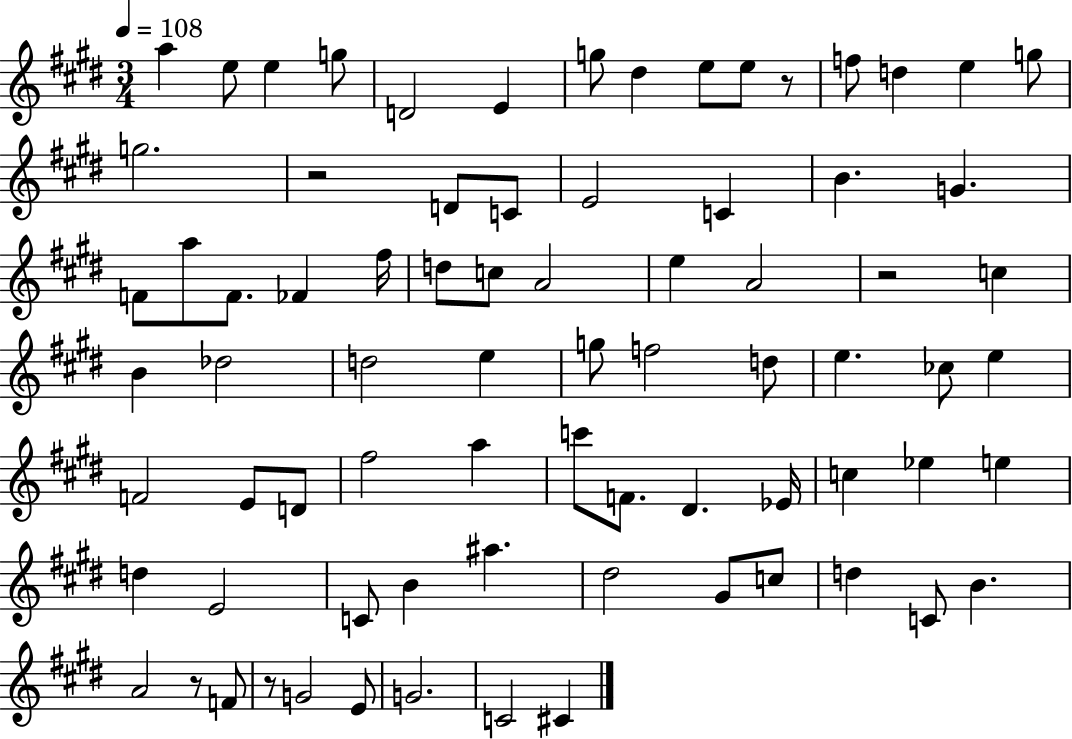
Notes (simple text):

A5/q E5/e E5/q G5/e D4/h E4/q G5/e D#5/q E5/e E5/e R/e F5/e D5/q E5/q G5/e G5/h. R/h D4/e C4/e E4/h C4/q B4/q. G4/q. F4/e A5/e F4/e. Fb4/q F#5/s D5/e C5/e A4/h E5/q A4/h R/h C5/q B4/q Db5/h D5/h E5/q G5/e F5/h D5/e E5/q. Cb5/e E5/q F4/h E4/e D4/e F#5/h A5/q C6/e F4/e. D#4/q. Eb4/s C5/q Eb5/q E5/q D5/q E4/h C4/e B4/q A#5/q. D#5/h G#4/e C5/e D5/q C4/e B4/q. A4/h R/e F4/e R/e G4/h E4/e G4/h. C4/h C#4/q